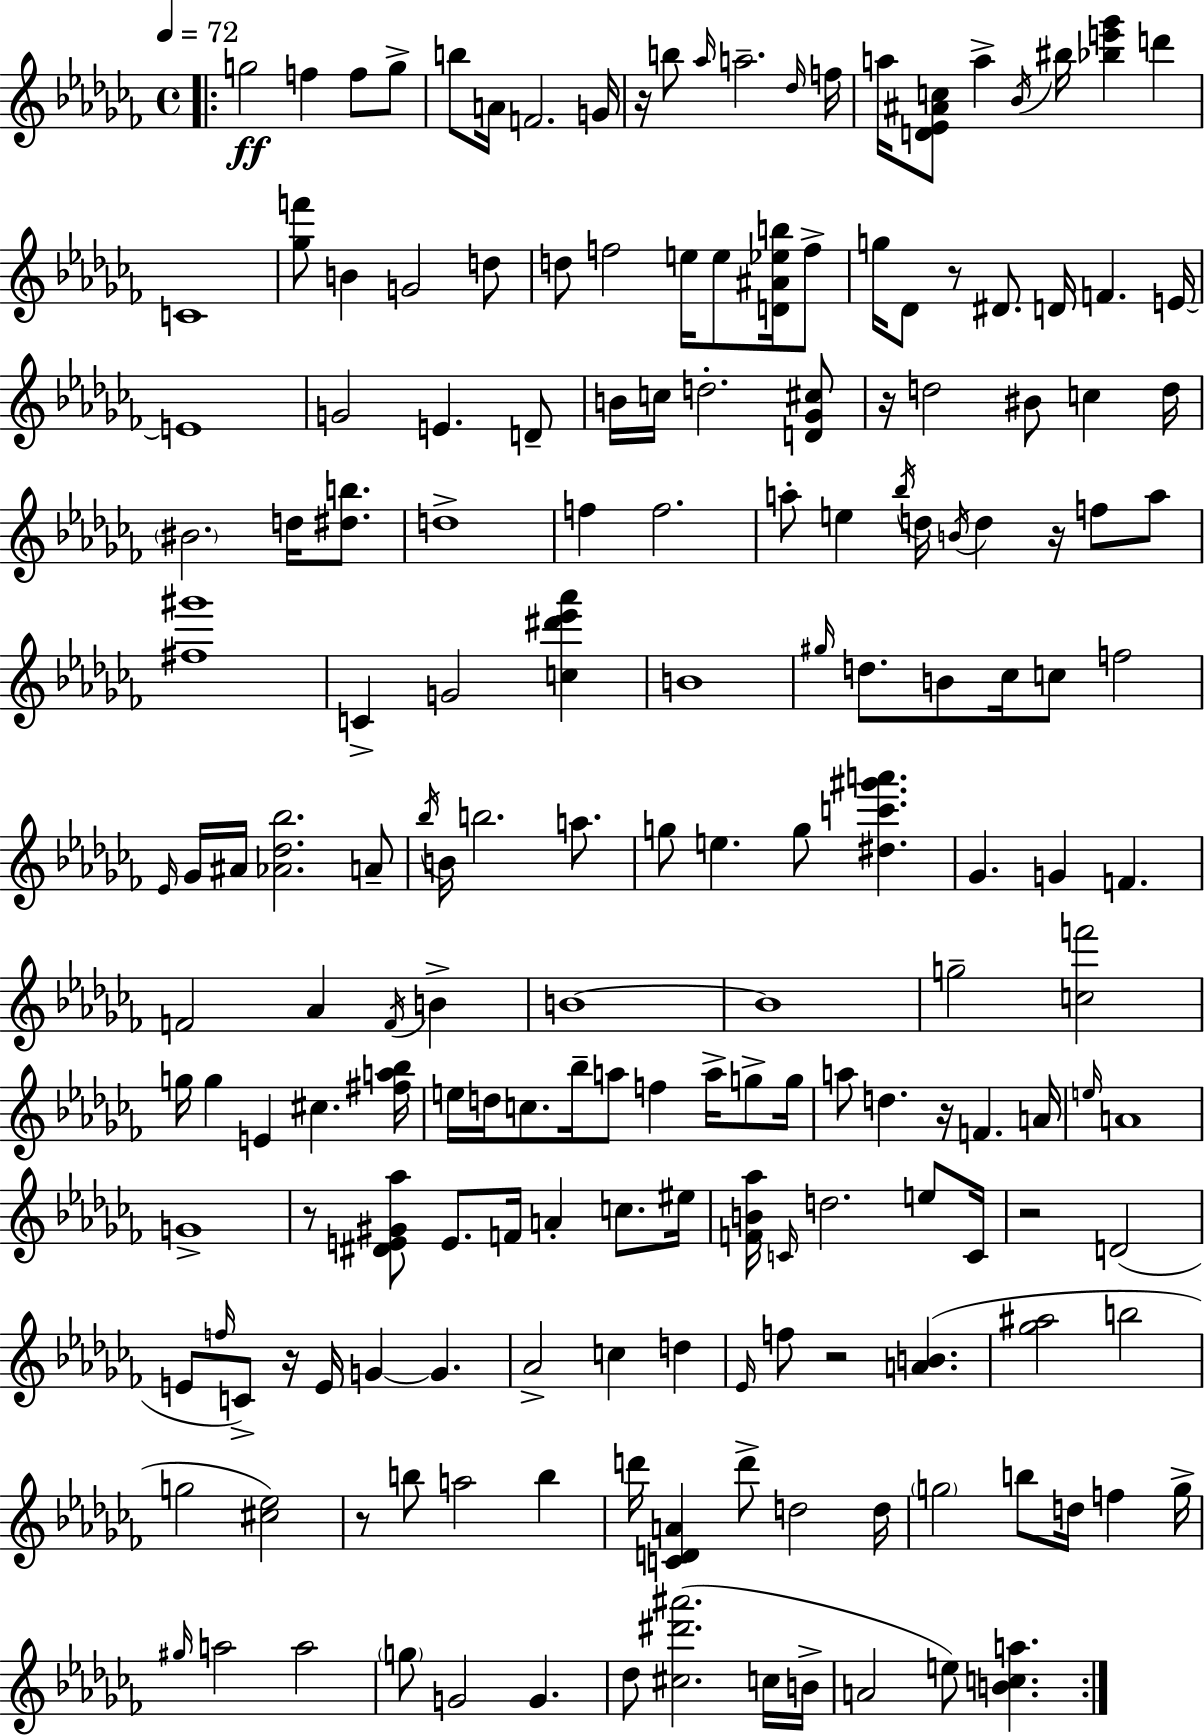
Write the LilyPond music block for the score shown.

{
  \clef treble
  \time 4/4
  \defaultTimeSignature
  \key aes \minor
  \tempo 4 = 72
  \repeat volta 2 { \bar ".|:" g''2\ff f''4 f''8 g''8-> | b''8 a'16 f'2. g'16 | r16 b''8 \grace { aes''16 } a''2.-- \grace { des''16 } f''16 | a''16 <d' ees' ais' c''>8 a''4-> \acciaccatura { bes'16 } bis''16 <bes'' e''' ges'''>4 d'''4 | \break c'1 | <ges'' f'''>8 b'4 g'2 d''8 | d''8 f''2 e''16 e''8 <d' ais' ees'' b''>16 f''8-> | g''16 des'8 r8 dis'8. d'16 f'4. e'16~ | \break e'1 | g'2 e'4. d'8-- | b'16 c''16 d''2.-. <d' ges' cis''>8 | r16 d''2 bis'8 c''4 d''16 | \break \parenthesize bis'2. d''16 <dis'' b''>8. | d''1-> | f''4 f''2. | a''8-. e''4 \acciaccatura { bes''16 } d''16 \acciaccatura { b'16 } d''4 r16 f''8 a''8 | \break <fis'' gis'''>1 | c'4-> g'2 <c'' dis''' ees''' aes'''>4 | b'1 | \grace { gis''16 } d''8. b'8 ces''16 c''8 f''2 | \break \grace { ees'16 } ges'16 ais'16 <aes' des'' bes''>2. a'8-- | \acciaccatura { bes''16 } b'16 b''2. a''8. | g''8 e''4. g''8 <dis'' c''' gis''' a'''>4. | ges'4. g'4 f'4. | \break f'2 aes'4 \acciaccatura { f'16 } b'4-> | b'1~ | b'1 | g''2-- <c'' f'''>2 | \break g''16 g''4 e'4 cis''4. <fis'' a'' bes''>16 | e''16 d''16 c''8. bes''16-- a''8 f''4 a''16-> g''8-> g''16 | a''8 d''4. r16 f'4. a'16 | \grace { e''16 } a'1 | \break g'1-> | r8 <dis' e' gis' aes''>8 e'8. f'16 a'4-. c''8. eis''16 | <f' b' aes''>16 \grace { c'16 } d''2. e''8 c'16 | r2 d'2( | \break e'8 \grace { f''16 } c'8->) r16 e'16 g'4~ g'4. | aes'2-> c''4 d''4 | \grace { ees'16 } f''8 r2 <a' b'>4.( | <ges'' ais''>2 b''2 | \break g''2 <cis'' ees''>2) | r8 b''8 a''2 b''4 | d'''16 <c' d' a'>4 d'''8-> d''2 d''16 | \parenthesize g''2 b''8 d''16 f''4 g''16-> | \break \grace { gis''16 } a''2 a''2 | \parenthesize g''8 g'2 g'4. | des''8 <cis'' dis''' ais'''>2.( c''16 b'16-> | a'2 e''8) <b' c'' a''>4. | \break }
}